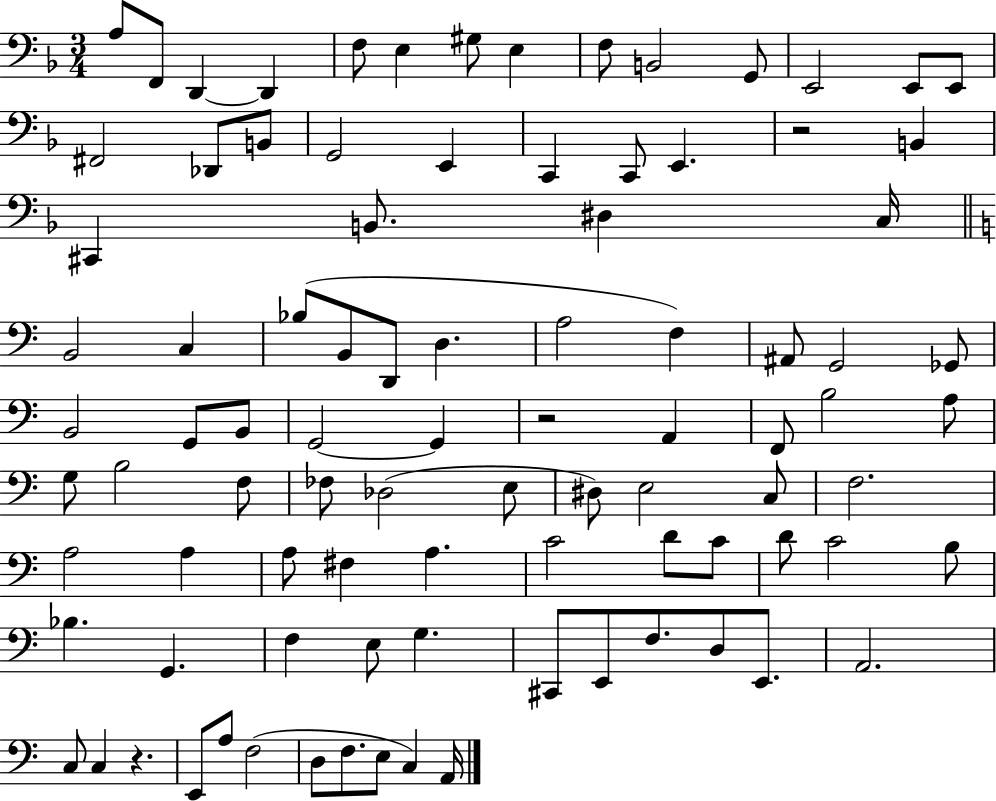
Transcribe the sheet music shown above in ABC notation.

X:1
T:
M:3/4
L:1/8
K:F clef=bass
A, F,, D,,2- D,,2 | F, E,2 ^G, E,2 | F, =B,,4 G,, | E,,4 E,, E,, |
^F,,4 _D,, =B,, | G,,4 E,,2 | C,,2 C,, E,,3 | z4 =B,,2 |
^C,,2 =B,,3/2 ^D,2 =C,/2 ||
K:C clef=bass
B,,4 C,2 | (_B, =B,, D,, D,3 | A,4 F,2) | ^A,, G,,4 _G,, |
B,,4 G,, B,, | G,,4- G,,2 | z4 A,,2 | F,, B,4 A, |
G, B,4 F, | _F, (_D,4 E, | ^D,) E,4 C, | F,6 |
A,4 A,2 | A, ^F,2 A,3 | C4 D C | D C4 B, |
_B,3 G,,3 | F,2 E, G,3 | ^C,, E,, F,3/2 D, E,,3/2 | A,,6 |
C, C,2 z3 | E,, A, (F,4 | D, F,3/2 E, C,2) A,,/2 |]